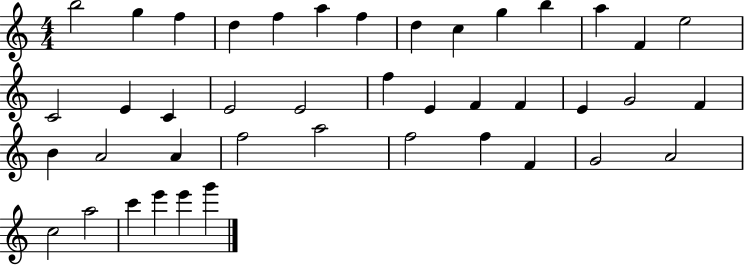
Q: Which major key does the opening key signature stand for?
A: C major